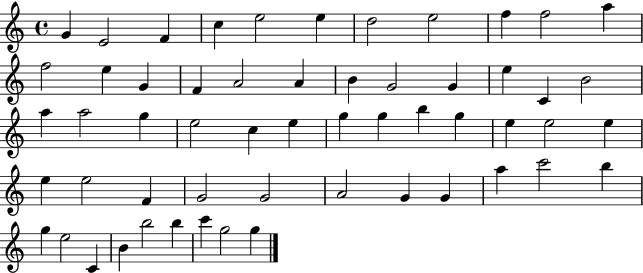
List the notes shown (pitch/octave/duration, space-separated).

G4/q E4/h F4/q C5/q E5/h E5/q D5/h E5/h F5/q F5/h A5/q F5/h E5/q G4/q F4/q A4/h A4/q B4/q G4/h G4/q E5/q C4/q B4/h A5/q A5/h G5/q E5/h C5/q E5/q G5/q G5/q B5/q G5/q E5/q E5/h E5/q E5/q E5/h F4/q G4/h G4/h A4/h G4/q G4/q A5/q C6/h B5/q G5/q E5/h C4/q B4/q B5/h B5/q C6/q G5/h G5/q